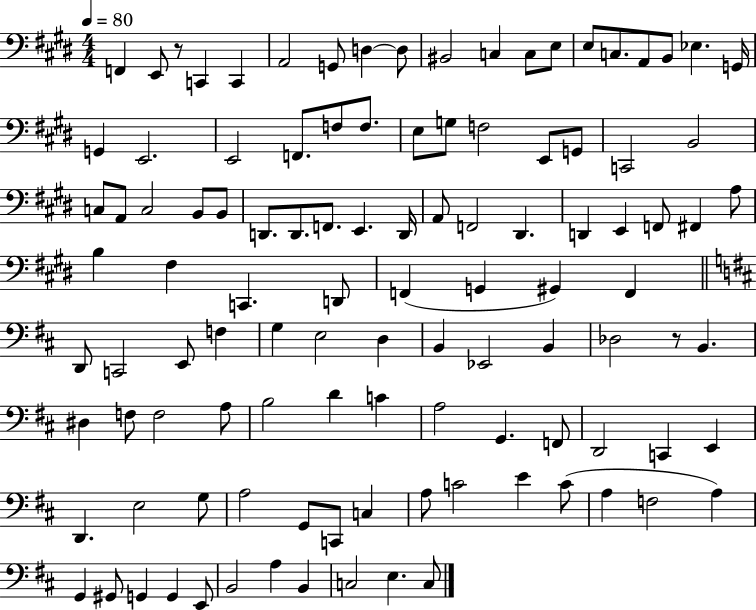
F2/q E2/e R/e C2/q C2/q A2/h G2/e D3/q D3/e B#2/h C3/q C3/e E3/e E3/e C3/e. A2/e B2/e Eb3/q. G2/s G2/q E2/h. E2/h F2/e. F3/e F3/e. E3/e G3/e F3/h E2/e G2/e C2/h B2/h C3/e A2/e C3/h B2/e B2/e D2/e. D2/e. F2/e. E2/q. D2/s A2/e F2/h D#2/q. D2/q E2/q F2/e F#2/q A3/e B3/q F#3/q C2/q. D2/e F2/q G2/q G#2/q F2/q D2/e C2/h E2/e F3/q G3/q E3/h D3/q B2/q Eb2/h B2/q Db3/h R/e B2/q. D#3/q F3/e F3/h A3/e B3/h D4/q C4/q A3/h G2/q. F2/e D2/h C2/q E2/q D2/q. E3/h G3/e A3/h G2/e C2/e C3/q A3/e C4/h E4/q C4/e A3/q F3/h A3/q G2/q G#2/e G2/q G2/q E2/e B2/h A3/q B2/q C3/h E3/q. C3/e